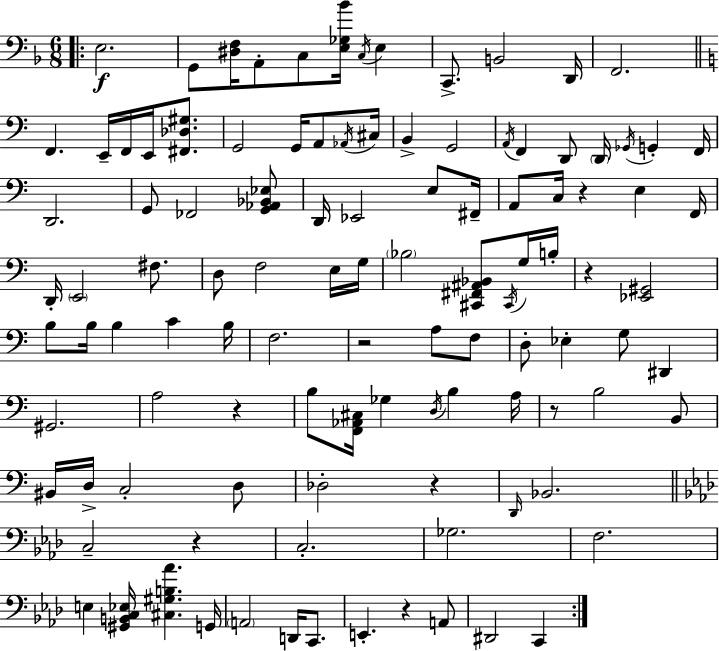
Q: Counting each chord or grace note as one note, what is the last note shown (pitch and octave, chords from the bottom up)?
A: C2